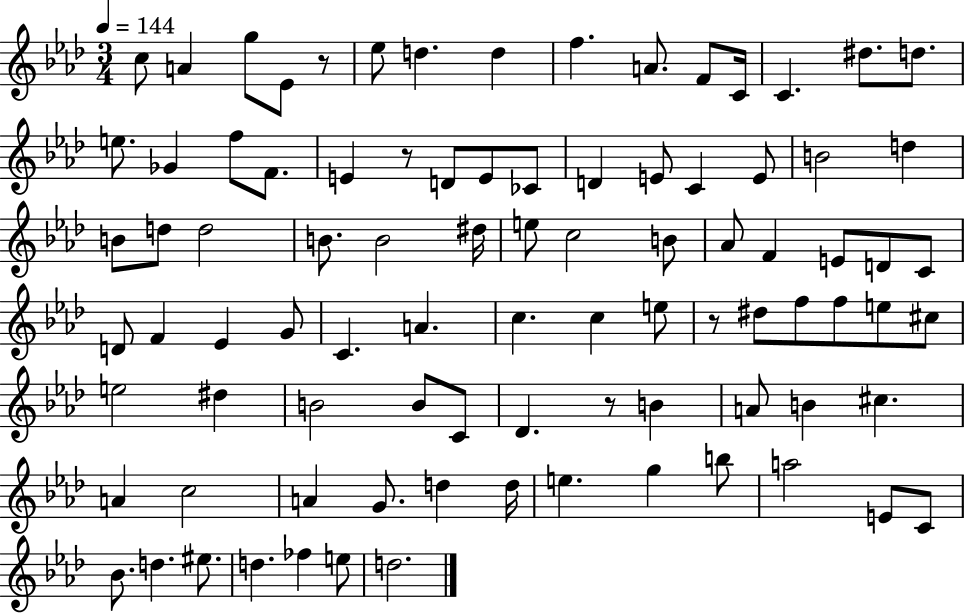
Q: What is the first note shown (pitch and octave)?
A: C5